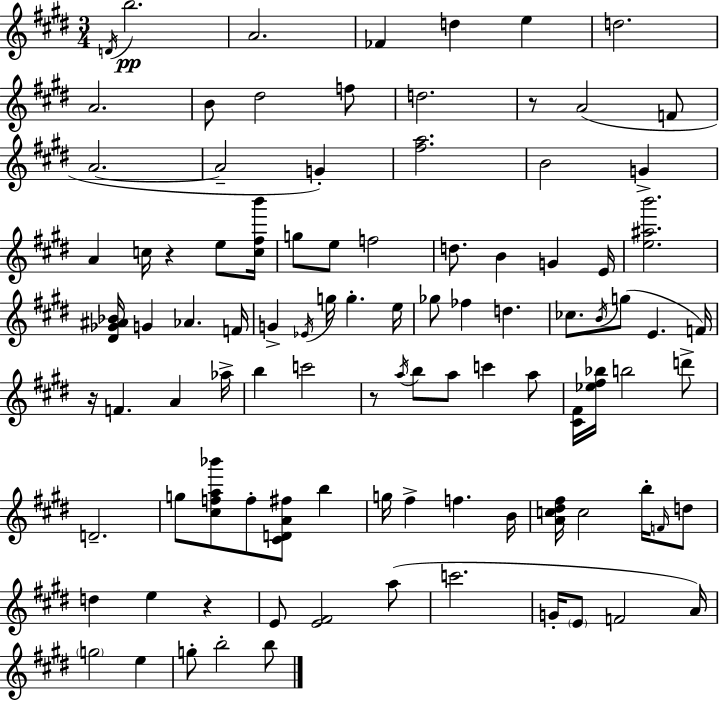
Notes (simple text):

{D4/s} B5/h. A4/h. Fb4/q D5/q E5/q D5/h. A4/h. B4/e D#5/h F5/e D5/h. R/e A4/h F4/e A4/h. A4/h G4/q [F#5,A5]/h. B4/h G4/q A4/q C5/s R/q E5/e [C5,F#5,B6]/s G5/e E5/e F5/h D5/e. B4/q G4/q E4/s [E5,A#5,B6]/h. [D#4,Gb4,A#4,Bb4]/s G4/q Ab4/q. F4/s G4/q {Eb4/s} G5/s G5/q. E5/s Gb5/e Fb5/q D5/q. Cb5/e. {B4/s} G5/e E4/q. F4/s R/s F4/q. A4/q Ab5/s B5/q C6/h R/e {A5/s} B5/e A5/e C6/q A5/e [C#4,F#4]/s [Eb5,F#5,Bb5]/s B5/h D6/e D4/h. G5/e [C#5,F5,A5,Bb6]/e F5/e [C#4,D4,A4,F#5]/e B5/q G5/s F#5/q F5/q. B4/s [A4,C5,D#5,F#5]/s C5/h B5/s {F4/s} D5/e D5/q E5/q R/q E4/e [E4,F#4]/h A5/e C6/h. G4/s E4/e F4/h A4/s G5/h E5/q G5/e B5/h B5/e